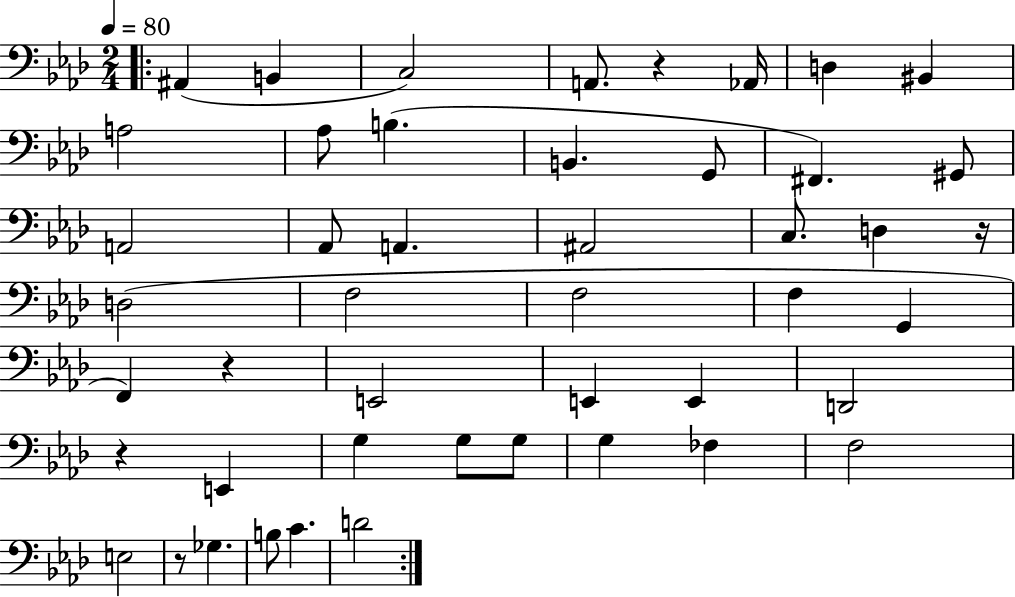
A#2/q B2/q C3/h A2/e. R/q Ab2/s D3/q B#2/q A3/h Ab3/e B3/q. B2/q. G2/e F#2/q. G#2/e A2/h Ab2/e A2/q. A#2/h C3/e. D3/q R/s D3/h F3/h F3/h F3/q G2/q F2/q R/q E2/h E2/q E2/q D2/h R/q E2/q G3/q G3/e G3/e G3/q Fb3/q F3/h E3/h R/e Gb3/q. B3/e C4/q. D4/h